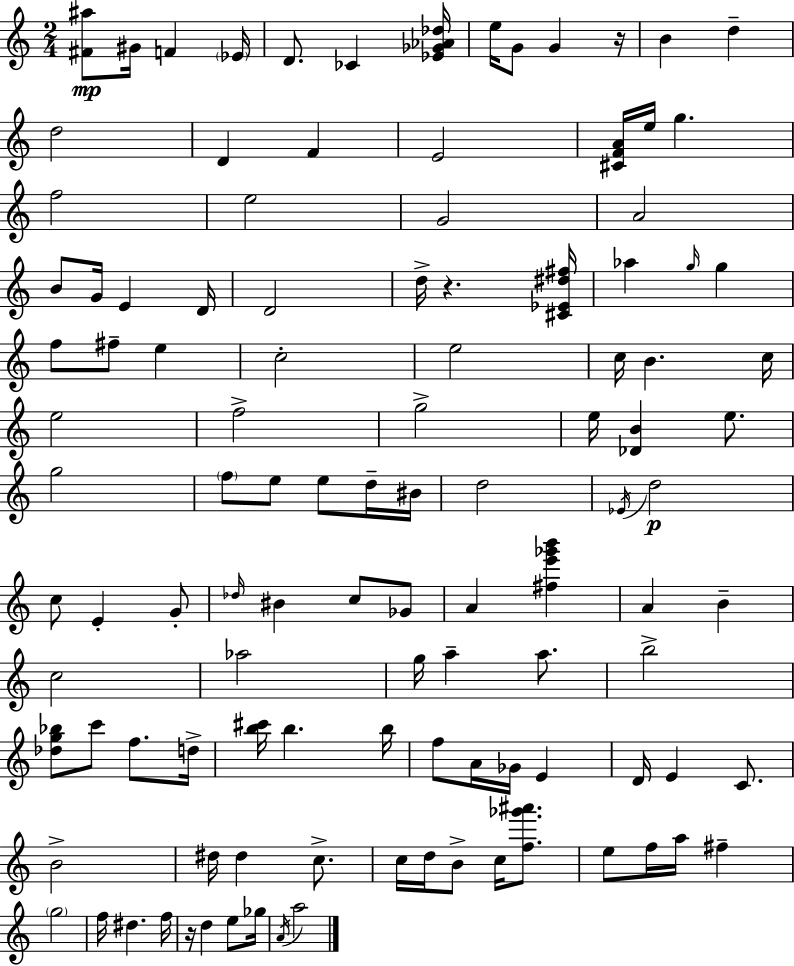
{
  \clef treble
  \numericTimeSignature
  \time 2/4
  \key a \minor
  <fis' ais''>8\mp gis'16 f'4 \parenthesize ees'16 | d'8. ces'4 <ees' ges' aes' des''>16 | e''16 g'8 g'4 r16 | b'4 d''4-- | \break d''2 | d'4 f'4 | e'2 | <cis' f' a'>16 e''16 g''4. | \break f''2 | e''2 | g'2 | a'2 | \break b'8 g'16 e'4 d'16 | d'2 | d''16-> r4. <cis' ees' dis'' fis''>16 | aes''4 \grace { g''16 } g''4 | \break f''8 fis''8-- e''4 | c''2-. | e''2 | c''16 b'4. c''16 | \break e''2 | f''2-> | g''2-> | e''16 <des' b'>4 e''8. | \break g''2 | \parenthesize f''8 e''8 e''8 d''16-- bis'16 | d''2 | \acciaccatura { ees'16 }\p d''2 | \break c''8 e'4-. g'8-. | \grace { des''16 } bis'4 c''8 ges'8 | a'4 <fis'' e''' ges''' b'''>4 | a'4 b'4-- | \break c''2 | aes''2 | g''16 a''4-- a''8. | b''2-> | \break <des'' g'' bes''>8 c'''8 f''8. d''16-> | <b'' cis'''>16 b''4. b''16 | f''8 a'16 ges'16 e'4 | d'16 e'4 c'8. | \break b'2-> | dis''16 dis''4 c''8.-> | c''16 d''16 b'8-> c''16 <f'' ges''' ais'''>8. | e''8 f''16 a''16 fis''4-- | \break \parenthesize g''2 | f''16 dis''4. f''16 | r16 d''4 e''8 ges''16 | \acciaccatura { a'16 } a''2 | \break \bar "|."
}